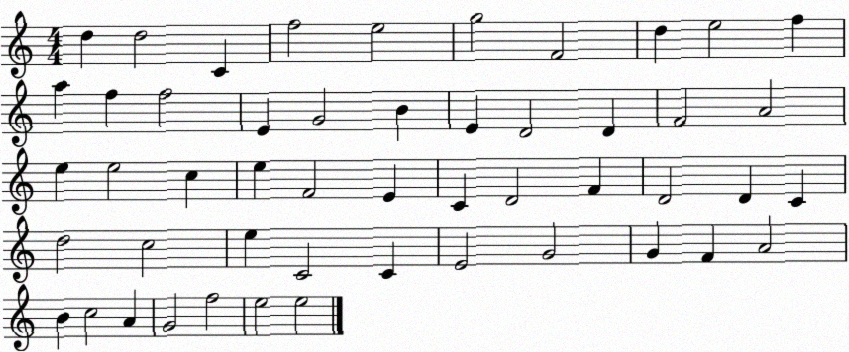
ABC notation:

X:1
T:
M:4/4
L:1/8
K:C
d2 d4 C2 | f4 e4 | g4 F4 | d2 e4 f2 |
a2 f2 f4 | E2 G4 B2 | E2 D4 D2 | F4 A4 |
e2 e4 c2 | e2 F4 E2 | C2 D4 F2 | D4 D2 C2 |
d4 c4 | e2 C4 C2 | E4 G4 | G2 F2 A4 |
B2 c4 A2 | G4 f4 | e4 e4 |]